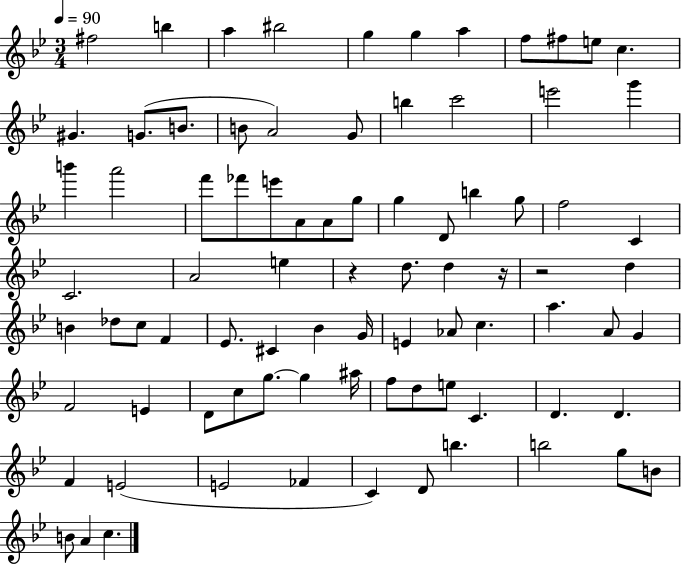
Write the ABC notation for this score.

X:1
T:
M:3/4
L:1/8
Q:1/4=90
K:Bb
^f4 =b2 | a2 ^b4 | g2 g2 a2 | f ^f =e c3 |
^G3 (=G3/2 =B3/2 | =B A4) G | =b2 c'4 | =e'4 g'2 |
=b'2 a'4 | f' _f' =e' A A g | g2 D =b2 g | f4 C2 |
C6 | A4 =e2 | z2 d3/2 d2 z/2 | z4 d2 |
=B2 _d c F2 | E3/2 ^C2 B2 G/2 | =E2 _A c3 | a3 A G2 |
F4 =E2 | D c g3/2- g2 ^a/2 | f d =e C3 | D3 D3 |
F2 (=E4 | =E4 _F2 | C2) D =b3 | =b4 g =B |
=B A2 c3 |]